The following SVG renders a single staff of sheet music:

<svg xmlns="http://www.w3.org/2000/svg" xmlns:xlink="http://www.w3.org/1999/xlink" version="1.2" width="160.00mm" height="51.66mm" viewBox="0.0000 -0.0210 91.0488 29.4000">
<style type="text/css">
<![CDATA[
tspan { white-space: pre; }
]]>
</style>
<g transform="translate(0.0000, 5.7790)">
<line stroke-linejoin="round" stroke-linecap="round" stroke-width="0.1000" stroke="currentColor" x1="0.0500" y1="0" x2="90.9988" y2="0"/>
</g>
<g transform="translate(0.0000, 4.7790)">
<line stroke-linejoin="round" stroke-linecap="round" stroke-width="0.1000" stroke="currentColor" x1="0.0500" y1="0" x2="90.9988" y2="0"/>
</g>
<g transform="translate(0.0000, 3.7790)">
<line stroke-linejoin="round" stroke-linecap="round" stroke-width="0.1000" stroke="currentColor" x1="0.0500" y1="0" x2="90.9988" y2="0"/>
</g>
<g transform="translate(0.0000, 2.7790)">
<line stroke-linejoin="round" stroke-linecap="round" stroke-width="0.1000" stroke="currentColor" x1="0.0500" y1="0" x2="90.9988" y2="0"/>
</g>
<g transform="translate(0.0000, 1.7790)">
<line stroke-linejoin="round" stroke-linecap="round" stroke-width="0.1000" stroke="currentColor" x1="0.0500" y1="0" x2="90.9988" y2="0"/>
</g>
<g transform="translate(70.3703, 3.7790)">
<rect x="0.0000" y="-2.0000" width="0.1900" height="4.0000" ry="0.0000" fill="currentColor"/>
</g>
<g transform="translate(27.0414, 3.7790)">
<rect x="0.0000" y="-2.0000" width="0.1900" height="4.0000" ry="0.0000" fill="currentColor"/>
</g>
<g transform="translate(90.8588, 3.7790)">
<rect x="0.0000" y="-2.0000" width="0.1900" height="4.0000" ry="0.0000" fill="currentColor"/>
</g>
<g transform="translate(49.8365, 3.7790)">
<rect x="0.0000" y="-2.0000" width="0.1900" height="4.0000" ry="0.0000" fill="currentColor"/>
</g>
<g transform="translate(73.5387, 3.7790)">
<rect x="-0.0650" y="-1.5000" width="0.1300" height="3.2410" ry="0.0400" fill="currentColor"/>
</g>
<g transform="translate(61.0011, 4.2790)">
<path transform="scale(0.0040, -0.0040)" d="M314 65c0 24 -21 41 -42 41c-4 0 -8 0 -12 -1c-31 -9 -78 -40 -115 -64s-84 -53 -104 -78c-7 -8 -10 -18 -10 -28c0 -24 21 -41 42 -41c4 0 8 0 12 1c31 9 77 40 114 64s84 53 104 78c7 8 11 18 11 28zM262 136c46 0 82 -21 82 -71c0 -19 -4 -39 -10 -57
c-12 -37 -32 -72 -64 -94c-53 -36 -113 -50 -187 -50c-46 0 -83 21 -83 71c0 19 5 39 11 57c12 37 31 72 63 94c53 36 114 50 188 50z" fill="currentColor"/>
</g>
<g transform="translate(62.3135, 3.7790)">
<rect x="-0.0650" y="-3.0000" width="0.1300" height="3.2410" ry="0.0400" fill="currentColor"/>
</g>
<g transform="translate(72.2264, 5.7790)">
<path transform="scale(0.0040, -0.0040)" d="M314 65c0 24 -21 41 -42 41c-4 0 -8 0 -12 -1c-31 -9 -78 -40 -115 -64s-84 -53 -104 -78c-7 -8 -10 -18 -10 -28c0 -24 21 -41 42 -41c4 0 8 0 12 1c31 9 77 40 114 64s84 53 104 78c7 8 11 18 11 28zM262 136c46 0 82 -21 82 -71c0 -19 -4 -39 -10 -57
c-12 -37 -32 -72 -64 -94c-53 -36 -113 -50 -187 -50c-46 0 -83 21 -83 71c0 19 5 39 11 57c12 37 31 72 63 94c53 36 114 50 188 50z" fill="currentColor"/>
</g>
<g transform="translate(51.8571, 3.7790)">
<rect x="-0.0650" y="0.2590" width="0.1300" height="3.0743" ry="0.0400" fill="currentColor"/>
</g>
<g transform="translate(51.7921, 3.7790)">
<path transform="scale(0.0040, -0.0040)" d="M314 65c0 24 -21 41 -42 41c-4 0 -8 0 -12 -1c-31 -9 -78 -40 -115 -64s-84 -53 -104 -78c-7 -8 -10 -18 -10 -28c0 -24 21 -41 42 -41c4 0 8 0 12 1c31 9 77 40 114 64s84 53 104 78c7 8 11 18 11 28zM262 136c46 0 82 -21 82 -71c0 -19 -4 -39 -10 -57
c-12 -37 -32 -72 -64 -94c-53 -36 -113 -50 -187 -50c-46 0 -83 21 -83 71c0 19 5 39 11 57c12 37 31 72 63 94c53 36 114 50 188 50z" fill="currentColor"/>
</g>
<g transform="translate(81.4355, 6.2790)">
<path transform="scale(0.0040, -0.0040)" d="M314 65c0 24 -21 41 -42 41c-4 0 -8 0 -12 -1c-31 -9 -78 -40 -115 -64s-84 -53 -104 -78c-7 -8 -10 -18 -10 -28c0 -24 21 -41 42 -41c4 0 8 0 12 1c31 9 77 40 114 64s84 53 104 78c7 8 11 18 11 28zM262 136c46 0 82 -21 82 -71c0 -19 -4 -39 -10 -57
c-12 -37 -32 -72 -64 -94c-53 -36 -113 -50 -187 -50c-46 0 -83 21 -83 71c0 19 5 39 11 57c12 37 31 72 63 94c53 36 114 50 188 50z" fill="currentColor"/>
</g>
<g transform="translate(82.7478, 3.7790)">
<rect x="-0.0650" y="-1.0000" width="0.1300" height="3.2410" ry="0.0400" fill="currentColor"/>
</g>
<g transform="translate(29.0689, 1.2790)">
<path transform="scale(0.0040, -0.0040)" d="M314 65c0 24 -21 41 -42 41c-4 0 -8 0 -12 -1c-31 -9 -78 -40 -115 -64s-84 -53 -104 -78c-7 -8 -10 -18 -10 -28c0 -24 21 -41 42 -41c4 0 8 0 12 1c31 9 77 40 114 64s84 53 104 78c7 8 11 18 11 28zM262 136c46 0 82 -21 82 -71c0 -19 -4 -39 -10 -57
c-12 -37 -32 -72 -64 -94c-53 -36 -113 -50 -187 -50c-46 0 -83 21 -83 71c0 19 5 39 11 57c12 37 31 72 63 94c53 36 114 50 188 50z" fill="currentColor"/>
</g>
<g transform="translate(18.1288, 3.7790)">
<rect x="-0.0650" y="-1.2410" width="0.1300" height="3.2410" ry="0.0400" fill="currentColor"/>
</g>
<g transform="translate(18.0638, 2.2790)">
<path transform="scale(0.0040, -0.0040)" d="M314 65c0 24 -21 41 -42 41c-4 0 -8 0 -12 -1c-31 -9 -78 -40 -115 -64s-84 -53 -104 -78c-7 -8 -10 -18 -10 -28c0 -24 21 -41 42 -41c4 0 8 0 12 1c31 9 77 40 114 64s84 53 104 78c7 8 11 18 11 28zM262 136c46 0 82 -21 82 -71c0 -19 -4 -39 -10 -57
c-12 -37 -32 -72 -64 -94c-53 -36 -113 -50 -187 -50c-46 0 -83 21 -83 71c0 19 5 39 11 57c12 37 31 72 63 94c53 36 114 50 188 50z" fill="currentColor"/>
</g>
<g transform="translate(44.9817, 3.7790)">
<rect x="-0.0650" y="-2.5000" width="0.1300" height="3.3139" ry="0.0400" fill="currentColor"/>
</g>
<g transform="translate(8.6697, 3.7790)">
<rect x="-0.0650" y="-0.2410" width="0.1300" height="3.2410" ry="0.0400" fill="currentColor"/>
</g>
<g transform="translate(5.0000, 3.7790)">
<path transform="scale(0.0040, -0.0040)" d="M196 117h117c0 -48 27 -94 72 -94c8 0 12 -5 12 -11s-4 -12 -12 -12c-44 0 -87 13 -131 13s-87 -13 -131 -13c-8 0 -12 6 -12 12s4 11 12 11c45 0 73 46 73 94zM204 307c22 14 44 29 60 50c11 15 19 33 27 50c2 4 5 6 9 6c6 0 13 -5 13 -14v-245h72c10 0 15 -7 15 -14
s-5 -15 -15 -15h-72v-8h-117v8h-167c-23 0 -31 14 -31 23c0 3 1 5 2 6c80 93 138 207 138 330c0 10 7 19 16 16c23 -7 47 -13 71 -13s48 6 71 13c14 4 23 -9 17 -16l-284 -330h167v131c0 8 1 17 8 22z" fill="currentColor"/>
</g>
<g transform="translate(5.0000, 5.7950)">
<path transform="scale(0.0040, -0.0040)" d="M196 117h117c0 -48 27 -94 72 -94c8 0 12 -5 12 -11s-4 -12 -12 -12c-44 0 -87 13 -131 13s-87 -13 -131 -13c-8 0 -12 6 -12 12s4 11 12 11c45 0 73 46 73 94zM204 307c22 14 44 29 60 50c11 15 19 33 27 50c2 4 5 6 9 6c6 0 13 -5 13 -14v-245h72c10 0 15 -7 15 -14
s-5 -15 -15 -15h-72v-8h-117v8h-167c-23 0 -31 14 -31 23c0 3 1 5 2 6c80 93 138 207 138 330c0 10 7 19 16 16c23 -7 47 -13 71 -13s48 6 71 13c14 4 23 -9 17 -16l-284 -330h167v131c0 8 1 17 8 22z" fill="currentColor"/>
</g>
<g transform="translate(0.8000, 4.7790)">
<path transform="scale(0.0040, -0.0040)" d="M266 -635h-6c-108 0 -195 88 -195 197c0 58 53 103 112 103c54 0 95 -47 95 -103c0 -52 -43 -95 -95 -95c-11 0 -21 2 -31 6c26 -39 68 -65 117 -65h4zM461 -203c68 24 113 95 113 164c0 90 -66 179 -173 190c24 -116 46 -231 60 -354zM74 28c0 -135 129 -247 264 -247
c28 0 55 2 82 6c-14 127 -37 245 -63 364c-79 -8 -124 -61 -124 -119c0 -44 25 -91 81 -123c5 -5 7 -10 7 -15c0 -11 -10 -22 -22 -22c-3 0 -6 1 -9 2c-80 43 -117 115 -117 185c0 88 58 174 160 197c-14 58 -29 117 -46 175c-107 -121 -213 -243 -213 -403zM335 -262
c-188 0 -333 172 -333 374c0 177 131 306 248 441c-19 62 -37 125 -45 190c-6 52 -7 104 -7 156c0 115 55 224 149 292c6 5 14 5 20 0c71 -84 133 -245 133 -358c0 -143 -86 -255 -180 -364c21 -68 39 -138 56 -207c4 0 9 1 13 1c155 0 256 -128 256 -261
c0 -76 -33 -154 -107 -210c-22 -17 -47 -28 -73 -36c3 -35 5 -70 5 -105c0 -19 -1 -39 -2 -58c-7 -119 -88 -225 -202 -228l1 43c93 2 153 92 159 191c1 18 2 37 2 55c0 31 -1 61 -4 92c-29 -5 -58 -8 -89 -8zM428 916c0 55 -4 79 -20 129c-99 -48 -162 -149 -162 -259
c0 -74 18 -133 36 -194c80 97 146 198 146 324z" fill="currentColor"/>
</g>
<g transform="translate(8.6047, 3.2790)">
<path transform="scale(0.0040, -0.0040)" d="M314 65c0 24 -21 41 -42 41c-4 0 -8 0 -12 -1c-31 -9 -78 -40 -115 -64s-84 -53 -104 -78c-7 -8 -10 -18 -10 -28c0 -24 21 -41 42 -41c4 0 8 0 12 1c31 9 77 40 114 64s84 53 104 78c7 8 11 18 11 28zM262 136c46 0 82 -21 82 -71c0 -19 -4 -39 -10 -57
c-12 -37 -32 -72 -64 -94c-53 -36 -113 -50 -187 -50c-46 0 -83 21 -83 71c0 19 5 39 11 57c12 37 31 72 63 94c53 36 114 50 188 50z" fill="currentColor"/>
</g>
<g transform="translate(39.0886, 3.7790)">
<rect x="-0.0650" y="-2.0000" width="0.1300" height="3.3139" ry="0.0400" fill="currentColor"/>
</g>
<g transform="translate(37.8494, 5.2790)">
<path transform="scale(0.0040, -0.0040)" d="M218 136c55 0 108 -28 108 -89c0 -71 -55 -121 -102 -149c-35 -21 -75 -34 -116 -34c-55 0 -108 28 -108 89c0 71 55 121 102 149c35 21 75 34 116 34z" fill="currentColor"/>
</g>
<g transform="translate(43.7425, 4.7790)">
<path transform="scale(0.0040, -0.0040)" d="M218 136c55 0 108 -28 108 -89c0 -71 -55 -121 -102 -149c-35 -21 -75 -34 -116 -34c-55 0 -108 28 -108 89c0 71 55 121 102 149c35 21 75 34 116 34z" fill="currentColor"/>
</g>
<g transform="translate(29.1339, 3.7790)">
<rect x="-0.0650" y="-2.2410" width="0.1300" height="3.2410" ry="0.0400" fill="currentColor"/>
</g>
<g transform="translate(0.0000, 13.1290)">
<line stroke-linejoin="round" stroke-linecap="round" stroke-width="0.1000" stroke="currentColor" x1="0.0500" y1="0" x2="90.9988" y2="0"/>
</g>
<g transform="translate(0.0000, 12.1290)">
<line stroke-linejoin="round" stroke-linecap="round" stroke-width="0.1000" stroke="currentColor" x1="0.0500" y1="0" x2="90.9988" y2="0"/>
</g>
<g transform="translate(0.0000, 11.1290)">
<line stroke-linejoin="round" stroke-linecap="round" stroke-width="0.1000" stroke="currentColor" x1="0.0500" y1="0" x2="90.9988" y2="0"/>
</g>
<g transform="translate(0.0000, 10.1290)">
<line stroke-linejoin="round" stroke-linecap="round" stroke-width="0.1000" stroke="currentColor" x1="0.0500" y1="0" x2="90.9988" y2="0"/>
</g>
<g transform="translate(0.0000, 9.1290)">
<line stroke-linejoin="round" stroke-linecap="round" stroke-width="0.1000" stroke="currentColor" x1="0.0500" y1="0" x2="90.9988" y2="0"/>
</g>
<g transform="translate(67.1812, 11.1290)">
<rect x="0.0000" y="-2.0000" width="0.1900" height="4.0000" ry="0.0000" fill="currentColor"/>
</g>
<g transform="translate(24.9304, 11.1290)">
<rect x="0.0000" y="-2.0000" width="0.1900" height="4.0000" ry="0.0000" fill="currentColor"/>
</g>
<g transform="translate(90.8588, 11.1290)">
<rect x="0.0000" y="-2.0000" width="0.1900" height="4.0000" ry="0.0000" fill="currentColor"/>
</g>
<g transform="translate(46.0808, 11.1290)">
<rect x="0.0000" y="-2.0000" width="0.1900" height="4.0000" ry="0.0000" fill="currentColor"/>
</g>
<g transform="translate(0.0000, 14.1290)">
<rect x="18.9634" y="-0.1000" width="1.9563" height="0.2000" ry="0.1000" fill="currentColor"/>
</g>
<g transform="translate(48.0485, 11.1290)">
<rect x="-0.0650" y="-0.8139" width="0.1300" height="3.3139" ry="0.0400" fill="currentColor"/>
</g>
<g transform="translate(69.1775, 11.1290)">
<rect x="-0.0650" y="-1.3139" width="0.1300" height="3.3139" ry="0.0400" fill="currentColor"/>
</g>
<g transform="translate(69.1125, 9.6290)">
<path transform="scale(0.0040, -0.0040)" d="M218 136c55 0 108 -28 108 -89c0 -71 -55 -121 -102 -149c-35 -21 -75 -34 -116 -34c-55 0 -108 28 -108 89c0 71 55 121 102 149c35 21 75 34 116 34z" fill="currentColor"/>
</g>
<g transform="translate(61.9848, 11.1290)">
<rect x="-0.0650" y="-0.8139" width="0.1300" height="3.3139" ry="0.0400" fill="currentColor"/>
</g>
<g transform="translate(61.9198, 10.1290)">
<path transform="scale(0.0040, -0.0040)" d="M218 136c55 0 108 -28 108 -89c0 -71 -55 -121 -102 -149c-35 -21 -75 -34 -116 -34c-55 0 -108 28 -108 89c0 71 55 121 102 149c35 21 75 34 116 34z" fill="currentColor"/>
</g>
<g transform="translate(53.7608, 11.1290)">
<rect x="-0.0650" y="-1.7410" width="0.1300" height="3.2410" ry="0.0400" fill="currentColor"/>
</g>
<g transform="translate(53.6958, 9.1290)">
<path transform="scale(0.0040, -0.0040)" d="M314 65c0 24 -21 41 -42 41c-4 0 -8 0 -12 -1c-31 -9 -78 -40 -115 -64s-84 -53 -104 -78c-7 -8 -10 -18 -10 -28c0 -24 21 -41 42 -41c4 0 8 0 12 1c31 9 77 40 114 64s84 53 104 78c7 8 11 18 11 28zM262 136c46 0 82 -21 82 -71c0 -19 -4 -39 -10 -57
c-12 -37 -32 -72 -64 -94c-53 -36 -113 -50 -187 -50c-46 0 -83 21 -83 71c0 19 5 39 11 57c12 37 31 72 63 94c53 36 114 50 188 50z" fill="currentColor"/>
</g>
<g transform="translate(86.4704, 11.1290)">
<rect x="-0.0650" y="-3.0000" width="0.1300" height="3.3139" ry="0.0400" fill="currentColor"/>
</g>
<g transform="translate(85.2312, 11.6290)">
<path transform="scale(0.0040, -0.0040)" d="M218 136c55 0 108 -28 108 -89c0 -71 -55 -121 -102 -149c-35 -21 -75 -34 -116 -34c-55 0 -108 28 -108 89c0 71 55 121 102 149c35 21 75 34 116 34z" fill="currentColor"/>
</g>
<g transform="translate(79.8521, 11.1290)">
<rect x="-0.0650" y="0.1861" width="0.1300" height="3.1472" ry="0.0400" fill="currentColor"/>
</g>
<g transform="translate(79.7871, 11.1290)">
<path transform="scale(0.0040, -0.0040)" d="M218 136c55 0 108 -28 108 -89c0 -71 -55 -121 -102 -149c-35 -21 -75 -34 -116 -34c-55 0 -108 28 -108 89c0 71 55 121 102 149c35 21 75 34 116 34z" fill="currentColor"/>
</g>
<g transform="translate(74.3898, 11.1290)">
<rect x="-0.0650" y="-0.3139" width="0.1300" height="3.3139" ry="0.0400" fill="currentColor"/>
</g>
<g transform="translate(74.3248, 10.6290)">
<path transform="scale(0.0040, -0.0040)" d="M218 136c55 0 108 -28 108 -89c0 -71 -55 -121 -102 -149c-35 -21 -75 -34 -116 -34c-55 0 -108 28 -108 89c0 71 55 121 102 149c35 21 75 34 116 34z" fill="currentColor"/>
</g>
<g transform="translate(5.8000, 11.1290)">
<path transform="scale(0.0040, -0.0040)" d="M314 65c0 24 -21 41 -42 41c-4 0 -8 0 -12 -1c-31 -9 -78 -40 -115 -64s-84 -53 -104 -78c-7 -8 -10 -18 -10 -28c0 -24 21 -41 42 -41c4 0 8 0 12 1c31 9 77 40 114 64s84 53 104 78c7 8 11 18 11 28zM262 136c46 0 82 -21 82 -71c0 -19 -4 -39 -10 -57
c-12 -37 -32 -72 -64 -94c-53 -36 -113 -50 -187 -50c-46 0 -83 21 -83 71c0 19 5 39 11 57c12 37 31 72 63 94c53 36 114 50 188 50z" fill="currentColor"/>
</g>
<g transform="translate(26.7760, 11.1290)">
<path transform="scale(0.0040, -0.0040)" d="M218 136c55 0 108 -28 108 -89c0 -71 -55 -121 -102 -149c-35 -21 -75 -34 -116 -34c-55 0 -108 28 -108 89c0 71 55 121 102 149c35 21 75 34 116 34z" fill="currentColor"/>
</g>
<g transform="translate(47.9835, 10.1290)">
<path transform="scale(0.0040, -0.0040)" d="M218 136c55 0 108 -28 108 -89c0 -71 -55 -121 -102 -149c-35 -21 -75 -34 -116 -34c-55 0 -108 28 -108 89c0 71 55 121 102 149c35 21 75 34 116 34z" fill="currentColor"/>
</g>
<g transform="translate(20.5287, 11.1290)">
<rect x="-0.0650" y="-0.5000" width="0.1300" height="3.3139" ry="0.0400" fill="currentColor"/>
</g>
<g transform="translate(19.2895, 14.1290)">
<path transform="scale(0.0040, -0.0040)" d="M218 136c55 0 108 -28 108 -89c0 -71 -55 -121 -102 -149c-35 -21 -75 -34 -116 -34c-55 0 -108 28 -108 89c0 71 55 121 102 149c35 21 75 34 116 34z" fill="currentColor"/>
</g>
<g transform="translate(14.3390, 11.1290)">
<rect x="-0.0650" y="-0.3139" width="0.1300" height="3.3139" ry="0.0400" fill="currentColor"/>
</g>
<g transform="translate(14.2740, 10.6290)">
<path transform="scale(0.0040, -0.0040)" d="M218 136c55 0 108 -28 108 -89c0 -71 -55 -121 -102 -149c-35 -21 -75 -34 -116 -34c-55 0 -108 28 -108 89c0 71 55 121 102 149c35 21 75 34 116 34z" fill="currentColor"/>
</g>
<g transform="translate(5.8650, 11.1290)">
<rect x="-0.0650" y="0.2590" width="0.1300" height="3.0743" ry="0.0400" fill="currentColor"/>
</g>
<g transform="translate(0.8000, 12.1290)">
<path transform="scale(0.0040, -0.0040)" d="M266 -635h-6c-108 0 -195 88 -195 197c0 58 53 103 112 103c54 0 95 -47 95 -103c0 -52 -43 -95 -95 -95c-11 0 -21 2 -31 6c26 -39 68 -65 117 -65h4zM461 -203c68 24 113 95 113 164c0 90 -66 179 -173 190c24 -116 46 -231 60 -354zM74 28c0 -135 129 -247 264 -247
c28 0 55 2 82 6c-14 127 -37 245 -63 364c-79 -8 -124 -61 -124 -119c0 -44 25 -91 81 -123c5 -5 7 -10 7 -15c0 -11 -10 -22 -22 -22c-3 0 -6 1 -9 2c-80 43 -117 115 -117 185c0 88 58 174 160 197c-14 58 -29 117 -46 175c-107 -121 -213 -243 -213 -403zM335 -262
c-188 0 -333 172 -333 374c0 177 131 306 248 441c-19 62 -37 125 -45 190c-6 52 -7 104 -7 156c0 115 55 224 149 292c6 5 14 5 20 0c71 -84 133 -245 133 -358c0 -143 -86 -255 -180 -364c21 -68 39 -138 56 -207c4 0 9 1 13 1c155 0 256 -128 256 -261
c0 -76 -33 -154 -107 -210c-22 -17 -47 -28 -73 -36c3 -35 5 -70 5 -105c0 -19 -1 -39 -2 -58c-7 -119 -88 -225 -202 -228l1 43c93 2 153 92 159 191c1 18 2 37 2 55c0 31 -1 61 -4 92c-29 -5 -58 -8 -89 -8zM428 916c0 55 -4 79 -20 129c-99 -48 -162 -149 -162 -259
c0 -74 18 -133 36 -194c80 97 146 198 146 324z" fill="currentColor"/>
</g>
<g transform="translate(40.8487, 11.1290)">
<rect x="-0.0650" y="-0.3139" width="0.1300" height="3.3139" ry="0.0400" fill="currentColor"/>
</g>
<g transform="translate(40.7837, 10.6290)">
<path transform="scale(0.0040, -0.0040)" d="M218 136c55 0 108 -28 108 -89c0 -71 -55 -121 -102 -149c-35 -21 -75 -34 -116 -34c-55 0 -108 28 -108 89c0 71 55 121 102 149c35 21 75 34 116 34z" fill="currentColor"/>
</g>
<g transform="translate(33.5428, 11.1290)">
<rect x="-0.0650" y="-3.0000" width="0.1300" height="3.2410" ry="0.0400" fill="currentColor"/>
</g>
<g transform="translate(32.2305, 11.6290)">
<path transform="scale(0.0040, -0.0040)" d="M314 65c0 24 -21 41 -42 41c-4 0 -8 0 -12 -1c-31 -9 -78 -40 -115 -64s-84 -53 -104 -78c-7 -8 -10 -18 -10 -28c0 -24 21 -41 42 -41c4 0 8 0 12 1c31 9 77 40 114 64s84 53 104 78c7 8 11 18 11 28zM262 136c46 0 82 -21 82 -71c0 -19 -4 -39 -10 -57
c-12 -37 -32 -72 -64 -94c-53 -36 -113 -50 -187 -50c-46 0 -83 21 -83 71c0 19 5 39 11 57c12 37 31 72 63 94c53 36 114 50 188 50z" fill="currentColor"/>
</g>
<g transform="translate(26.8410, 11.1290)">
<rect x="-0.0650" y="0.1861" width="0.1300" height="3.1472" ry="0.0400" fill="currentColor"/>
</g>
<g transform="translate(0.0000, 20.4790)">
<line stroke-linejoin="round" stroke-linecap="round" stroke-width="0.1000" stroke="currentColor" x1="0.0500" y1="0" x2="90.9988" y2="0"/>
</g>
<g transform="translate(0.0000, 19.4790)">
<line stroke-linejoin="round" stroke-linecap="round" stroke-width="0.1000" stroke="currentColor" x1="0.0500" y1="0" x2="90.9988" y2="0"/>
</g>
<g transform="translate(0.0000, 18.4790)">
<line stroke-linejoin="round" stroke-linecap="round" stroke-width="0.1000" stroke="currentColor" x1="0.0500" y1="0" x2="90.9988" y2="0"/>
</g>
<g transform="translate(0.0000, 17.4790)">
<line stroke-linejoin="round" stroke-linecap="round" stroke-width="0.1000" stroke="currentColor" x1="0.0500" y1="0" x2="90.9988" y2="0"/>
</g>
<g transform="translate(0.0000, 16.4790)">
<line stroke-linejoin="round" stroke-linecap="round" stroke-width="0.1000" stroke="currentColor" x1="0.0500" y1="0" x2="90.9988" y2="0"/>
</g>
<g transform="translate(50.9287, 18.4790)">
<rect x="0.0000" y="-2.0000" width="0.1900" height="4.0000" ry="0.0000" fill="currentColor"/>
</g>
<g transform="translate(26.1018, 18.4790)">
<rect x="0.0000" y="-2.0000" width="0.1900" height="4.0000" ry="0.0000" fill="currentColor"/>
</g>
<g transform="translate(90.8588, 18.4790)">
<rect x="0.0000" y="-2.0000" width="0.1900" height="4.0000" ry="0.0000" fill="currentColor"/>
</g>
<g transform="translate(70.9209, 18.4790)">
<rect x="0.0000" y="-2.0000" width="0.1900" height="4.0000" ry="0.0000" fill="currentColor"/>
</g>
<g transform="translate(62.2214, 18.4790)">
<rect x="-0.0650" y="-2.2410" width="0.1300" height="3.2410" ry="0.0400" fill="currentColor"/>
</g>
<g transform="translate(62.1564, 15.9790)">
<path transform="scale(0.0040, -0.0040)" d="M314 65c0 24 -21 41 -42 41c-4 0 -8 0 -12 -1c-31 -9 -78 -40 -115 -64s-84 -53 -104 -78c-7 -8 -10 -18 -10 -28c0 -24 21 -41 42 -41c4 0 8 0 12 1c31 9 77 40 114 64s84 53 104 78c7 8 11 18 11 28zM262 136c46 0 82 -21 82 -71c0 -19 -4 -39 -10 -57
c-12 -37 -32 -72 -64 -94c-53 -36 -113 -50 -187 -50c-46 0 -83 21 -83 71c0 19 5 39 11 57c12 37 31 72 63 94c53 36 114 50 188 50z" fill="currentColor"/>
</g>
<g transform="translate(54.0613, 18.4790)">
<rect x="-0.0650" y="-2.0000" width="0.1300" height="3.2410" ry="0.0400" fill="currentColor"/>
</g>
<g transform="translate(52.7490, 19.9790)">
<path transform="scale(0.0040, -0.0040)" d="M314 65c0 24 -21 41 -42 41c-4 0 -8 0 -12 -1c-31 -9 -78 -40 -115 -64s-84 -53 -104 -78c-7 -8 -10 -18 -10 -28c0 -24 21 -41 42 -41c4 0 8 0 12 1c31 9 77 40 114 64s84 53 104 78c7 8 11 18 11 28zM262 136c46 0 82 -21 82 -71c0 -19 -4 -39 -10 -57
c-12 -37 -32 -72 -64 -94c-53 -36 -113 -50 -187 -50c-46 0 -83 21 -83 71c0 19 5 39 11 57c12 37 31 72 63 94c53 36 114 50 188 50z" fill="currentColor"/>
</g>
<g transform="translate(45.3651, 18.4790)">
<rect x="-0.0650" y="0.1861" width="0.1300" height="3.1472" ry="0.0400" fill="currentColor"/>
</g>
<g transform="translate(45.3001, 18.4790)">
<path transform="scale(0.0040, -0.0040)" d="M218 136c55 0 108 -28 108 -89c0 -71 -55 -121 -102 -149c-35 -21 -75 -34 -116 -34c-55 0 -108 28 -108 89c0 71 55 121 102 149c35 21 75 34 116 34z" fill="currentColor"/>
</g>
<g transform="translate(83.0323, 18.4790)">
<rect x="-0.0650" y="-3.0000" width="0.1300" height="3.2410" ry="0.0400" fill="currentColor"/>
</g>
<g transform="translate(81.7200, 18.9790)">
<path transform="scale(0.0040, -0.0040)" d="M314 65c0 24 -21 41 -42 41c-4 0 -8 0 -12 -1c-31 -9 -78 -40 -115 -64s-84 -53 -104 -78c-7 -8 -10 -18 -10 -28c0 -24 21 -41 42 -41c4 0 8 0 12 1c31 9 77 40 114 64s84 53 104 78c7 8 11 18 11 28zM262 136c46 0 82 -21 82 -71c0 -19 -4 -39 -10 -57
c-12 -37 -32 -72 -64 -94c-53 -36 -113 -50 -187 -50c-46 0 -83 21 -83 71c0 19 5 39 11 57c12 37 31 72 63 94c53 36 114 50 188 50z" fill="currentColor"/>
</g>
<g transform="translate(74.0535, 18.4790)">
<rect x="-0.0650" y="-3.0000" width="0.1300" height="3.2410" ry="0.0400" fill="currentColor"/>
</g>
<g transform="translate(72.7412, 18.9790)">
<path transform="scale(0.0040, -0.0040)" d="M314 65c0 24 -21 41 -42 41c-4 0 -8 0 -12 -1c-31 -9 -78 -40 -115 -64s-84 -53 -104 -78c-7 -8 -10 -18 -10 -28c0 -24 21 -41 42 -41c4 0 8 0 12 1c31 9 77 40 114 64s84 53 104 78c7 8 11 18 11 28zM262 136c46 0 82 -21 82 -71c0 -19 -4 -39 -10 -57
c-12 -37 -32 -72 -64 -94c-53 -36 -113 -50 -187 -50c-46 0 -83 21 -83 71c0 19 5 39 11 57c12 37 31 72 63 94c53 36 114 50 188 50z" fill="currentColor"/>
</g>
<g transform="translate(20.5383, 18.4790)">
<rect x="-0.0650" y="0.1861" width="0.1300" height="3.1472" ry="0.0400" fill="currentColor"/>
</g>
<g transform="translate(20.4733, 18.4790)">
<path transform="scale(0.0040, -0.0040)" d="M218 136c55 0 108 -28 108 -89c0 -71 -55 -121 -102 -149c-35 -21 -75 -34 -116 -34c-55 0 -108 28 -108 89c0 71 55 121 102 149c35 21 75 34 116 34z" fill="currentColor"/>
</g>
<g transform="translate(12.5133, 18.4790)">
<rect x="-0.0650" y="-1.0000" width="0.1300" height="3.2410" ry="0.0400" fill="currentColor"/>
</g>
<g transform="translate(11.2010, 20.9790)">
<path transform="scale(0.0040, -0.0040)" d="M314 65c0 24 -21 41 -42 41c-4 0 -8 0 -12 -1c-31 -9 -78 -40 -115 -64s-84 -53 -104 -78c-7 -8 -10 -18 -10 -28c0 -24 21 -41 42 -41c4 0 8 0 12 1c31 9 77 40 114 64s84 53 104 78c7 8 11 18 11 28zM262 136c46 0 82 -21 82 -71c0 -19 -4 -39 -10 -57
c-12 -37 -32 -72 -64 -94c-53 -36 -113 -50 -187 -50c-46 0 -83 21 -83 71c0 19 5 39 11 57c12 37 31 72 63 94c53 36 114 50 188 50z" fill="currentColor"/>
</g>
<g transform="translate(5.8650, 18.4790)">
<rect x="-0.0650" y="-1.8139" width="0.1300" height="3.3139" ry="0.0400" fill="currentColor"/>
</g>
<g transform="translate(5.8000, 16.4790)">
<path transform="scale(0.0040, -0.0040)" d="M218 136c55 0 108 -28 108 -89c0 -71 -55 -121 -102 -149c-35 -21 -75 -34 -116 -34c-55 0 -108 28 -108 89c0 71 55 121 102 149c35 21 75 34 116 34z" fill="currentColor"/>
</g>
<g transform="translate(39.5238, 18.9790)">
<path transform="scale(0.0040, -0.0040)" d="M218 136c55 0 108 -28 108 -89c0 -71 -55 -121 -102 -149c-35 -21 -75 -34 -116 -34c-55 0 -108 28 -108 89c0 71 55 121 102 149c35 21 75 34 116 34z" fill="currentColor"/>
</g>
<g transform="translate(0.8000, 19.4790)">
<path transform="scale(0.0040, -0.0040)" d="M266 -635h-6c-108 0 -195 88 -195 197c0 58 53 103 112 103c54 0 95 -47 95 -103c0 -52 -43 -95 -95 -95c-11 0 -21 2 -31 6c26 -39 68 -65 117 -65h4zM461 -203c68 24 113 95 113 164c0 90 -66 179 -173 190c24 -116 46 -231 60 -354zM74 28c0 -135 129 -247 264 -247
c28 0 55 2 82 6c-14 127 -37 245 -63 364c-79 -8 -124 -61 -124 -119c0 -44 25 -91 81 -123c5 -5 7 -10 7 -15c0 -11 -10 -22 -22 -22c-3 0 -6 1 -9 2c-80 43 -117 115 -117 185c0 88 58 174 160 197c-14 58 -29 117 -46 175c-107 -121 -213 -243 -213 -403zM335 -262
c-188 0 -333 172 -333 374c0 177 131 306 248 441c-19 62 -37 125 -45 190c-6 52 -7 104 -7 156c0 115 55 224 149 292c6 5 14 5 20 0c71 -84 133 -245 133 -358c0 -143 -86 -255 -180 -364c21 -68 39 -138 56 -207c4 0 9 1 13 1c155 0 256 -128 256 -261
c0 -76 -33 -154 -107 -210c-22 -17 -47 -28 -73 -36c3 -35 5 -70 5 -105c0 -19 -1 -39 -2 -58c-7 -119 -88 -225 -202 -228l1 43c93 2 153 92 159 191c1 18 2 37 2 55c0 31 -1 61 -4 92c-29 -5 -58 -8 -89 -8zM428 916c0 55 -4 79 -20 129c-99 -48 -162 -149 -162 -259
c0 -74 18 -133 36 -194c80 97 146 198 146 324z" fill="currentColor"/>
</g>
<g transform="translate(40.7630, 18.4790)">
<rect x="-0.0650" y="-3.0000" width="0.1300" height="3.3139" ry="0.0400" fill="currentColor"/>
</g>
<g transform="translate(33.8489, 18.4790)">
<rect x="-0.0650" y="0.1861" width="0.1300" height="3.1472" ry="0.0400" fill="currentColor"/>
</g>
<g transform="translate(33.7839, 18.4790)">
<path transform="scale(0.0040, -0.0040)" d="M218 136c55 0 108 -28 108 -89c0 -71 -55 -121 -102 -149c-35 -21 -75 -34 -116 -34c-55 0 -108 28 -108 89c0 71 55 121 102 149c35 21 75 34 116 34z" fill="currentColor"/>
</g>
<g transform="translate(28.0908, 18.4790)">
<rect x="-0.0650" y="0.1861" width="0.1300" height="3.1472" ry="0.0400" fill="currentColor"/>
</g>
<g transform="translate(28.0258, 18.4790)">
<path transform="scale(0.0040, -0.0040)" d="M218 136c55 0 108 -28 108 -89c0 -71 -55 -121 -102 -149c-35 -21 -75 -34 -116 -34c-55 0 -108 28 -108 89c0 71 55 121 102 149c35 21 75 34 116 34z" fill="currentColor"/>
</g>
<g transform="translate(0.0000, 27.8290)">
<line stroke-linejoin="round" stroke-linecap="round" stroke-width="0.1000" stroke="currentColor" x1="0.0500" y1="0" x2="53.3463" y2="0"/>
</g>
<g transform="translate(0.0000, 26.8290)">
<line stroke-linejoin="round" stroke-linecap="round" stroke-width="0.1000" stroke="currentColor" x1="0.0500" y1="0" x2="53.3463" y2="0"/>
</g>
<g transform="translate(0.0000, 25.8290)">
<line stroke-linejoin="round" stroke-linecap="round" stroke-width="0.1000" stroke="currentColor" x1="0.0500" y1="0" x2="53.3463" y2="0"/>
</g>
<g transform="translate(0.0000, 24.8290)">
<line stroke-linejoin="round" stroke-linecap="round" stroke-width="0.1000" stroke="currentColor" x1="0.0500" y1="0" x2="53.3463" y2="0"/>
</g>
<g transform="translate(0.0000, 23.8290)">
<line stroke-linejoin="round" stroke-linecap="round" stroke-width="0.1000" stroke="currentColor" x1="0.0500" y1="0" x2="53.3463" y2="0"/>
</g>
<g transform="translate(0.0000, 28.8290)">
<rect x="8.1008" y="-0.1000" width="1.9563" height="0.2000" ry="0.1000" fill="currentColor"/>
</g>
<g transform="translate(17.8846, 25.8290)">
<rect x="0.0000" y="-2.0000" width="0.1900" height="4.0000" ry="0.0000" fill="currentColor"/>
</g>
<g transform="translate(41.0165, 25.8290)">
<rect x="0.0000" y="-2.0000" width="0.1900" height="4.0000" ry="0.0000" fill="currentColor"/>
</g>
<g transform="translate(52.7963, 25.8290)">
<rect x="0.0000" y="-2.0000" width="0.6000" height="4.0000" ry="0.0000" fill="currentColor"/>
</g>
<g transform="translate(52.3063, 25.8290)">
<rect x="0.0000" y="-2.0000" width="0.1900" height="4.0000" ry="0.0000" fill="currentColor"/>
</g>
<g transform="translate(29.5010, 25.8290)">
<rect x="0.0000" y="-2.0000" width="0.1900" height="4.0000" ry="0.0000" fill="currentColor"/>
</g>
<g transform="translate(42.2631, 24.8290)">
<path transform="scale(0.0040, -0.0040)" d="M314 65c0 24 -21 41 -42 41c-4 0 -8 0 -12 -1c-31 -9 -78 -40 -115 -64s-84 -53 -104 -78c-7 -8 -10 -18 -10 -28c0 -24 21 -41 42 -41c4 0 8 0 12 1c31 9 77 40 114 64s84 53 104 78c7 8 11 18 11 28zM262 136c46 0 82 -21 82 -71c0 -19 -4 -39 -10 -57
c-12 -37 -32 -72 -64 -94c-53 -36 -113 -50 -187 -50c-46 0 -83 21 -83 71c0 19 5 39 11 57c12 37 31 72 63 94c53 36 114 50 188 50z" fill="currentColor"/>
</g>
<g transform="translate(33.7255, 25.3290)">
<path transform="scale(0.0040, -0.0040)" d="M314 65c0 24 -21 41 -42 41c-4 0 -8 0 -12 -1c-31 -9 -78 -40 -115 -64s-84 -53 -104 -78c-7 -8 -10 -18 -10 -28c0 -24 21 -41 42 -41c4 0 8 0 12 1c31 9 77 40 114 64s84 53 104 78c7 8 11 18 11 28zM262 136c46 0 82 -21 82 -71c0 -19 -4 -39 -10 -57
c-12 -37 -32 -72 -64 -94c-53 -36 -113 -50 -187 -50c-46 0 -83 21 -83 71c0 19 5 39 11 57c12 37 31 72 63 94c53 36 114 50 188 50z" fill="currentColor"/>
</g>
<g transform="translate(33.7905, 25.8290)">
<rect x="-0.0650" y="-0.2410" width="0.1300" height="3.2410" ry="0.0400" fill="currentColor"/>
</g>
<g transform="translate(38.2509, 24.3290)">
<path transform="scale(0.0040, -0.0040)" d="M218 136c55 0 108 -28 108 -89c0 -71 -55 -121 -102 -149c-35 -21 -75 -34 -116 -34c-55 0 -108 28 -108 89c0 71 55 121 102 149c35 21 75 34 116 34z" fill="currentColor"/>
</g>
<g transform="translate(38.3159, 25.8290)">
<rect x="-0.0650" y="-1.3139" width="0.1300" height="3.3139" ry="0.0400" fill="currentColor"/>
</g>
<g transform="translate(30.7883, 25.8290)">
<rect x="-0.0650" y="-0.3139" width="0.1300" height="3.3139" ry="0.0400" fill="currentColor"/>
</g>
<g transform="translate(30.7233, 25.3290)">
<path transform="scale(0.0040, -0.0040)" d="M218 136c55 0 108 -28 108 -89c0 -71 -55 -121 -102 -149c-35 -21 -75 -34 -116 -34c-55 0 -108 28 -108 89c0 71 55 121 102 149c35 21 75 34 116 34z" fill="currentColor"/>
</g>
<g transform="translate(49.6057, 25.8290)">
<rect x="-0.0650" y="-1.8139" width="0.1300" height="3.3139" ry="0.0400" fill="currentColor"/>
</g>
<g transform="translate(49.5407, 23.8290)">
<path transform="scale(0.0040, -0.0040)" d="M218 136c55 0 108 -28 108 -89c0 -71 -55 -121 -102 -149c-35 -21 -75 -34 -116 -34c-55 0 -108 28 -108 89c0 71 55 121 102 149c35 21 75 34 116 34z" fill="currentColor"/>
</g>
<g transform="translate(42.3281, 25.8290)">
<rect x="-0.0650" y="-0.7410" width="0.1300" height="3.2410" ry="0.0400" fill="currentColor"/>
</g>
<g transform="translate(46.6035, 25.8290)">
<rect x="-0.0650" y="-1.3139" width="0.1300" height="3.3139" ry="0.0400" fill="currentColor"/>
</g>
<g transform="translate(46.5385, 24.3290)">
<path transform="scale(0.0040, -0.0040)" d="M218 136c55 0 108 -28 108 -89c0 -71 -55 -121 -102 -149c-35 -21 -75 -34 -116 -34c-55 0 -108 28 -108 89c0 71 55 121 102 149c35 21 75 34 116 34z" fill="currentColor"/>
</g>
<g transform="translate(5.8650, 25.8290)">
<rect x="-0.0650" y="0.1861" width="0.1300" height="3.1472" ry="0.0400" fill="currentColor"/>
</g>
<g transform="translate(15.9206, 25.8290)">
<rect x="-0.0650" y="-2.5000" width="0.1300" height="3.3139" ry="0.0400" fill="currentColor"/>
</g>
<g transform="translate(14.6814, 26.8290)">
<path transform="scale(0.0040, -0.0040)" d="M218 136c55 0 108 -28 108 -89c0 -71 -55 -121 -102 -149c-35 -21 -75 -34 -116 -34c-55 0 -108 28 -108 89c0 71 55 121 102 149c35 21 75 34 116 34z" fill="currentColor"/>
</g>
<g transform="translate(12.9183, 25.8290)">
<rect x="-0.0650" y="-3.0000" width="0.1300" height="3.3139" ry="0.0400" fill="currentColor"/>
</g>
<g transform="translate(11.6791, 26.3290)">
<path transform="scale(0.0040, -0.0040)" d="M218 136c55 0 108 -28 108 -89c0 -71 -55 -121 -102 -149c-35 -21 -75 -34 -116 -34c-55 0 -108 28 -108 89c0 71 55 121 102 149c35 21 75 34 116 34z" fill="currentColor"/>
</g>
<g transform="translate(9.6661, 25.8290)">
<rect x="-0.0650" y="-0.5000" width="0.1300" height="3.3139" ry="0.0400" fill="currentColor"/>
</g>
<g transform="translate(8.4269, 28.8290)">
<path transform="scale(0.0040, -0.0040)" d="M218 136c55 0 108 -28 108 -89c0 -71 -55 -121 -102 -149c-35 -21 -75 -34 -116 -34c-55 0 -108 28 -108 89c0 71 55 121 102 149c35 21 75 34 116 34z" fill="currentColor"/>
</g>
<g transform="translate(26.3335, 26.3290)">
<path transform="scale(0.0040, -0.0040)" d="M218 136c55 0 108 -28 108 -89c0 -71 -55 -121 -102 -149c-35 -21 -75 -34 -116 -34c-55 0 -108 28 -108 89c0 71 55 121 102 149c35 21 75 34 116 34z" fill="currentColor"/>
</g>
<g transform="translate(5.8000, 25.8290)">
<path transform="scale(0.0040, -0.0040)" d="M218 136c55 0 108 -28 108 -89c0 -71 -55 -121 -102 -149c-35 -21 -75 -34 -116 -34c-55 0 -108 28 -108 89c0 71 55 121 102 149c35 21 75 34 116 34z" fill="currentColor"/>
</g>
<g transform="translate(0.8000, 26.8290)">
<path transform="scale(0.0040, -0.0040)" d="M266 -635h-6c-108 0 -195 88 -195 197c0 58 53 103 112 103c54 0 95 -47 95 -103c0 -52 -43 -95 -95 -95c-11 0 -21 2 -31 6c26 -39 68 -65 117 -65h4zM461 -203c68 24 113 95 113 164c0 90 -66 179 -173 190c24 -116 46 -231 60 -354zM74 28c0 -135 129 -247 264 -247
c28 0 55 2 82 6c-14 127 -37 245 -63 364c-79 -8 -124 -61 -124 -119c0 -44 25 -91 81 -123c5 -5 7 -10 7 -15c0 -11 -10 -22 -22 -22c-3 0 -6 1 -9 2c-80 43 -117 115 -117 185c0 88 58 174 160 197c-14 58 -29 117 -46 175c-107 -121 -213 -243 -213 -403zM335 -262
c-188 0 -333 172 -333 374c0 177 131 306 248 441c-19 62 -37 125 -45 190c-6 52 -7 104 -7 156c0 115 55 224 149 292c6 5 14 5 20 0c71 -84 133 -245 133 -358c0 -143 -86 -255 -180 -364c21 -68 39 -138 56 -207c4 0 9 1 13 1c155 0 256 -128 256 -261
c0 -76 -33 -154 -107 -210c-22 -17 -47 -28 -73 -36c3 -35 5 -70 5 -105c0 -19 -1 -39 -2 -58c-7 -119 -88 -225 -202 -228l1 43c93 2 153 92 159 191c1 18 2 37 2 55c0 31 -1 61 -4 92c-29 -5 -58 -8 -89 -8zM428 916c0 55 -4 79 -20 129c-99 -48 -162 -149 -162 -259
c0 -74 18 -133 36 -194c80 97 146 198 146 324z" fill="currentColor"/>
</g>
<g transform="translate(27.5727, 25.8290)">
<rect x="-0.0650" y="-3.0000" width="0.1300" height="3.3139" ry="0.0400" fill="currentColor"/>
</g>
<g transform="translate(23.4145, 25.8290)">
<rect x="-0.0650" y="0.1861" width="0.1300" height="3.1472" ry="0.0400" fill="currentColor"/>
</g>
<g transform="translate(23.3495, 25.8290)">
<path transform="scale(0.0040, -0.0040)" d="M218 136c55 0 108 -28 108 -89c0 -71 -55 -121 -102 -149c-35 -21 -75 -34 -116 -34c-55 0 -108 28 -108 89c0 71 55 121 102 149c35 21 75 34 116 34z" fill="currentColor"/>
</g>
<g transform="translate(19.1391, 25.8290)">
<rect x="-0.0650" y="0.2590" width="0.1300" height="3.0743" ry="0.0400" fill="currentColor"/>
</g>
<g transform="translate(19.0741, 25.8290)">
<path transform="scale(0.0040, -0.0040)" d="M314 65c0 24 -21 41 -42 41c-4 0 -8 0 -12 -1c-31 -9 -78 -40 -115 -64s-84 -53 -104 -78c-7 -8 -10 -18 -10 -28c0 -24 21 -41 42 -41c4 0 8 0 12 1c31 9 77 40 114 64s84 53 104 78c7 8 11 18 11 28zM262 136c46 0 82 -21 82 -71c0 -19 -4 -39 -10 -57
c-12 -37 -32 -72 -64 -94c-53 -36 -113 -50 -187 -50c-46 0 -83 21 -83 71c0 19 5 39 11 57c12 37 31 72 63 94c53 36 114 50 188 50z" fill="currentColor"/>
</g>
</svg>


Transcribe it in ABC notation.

X:1
T:
M:4/4
L:1/8
K:C
c4 e4 | g4 F2 G2 | B4 A4 | E4 D4 |
B4 c2 C2 | B2 A4 c2 | d2 f4 d2 | e2 c2 B2 A2 |
f2 D4 B2 | B2 B2 A2 B2 | F4 g4 | A4 A4 |
B2 C2 A2 G2 | B4 B2 A2 | c2 c4 e2 | d4 e2 f2 |]